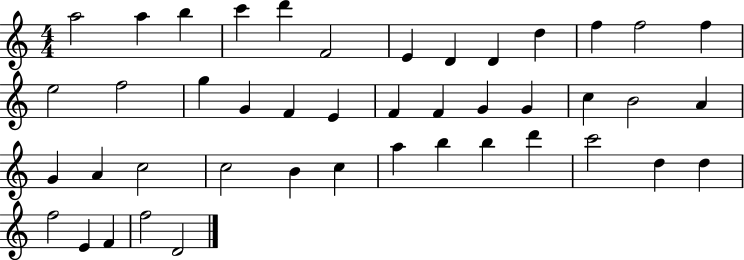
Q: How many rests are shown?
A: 0